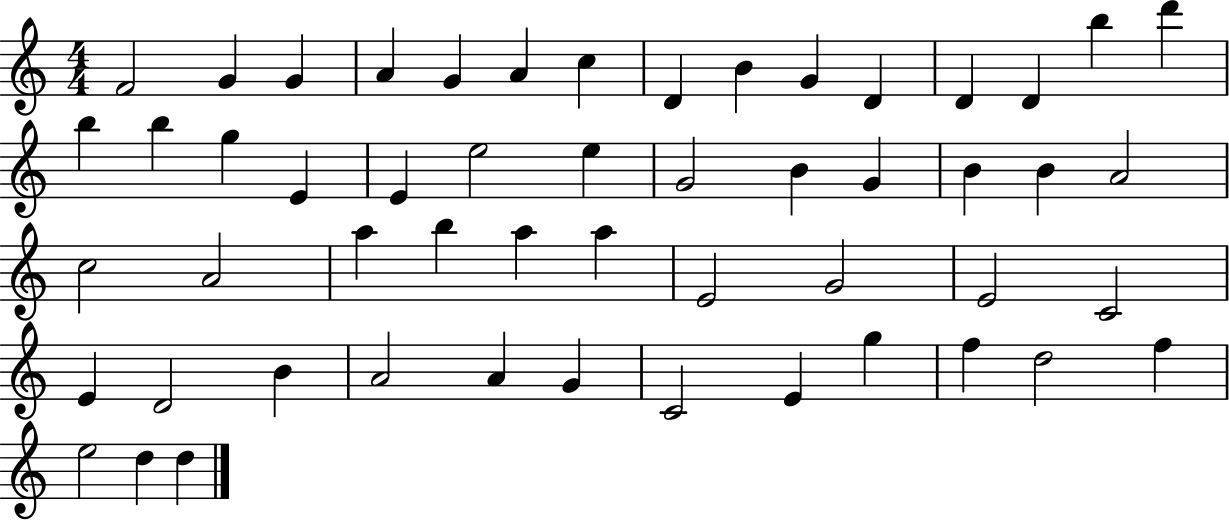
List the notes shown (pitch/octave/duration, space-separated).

F4/h G4/q G4/q A4/q G4/q A4/q C5/q D4/q B4/q G4/q D4/q D4/q D4/q B5/q D6/q B5/q B5/q G5/q E4/q E4/q E5/h E5/q G4/h B4/q G4/q B4/q B4/q A4/h C5/h A4/h A5/q B5/q A5/q A5/q E4/h G4/h E4/h C4/h E4/q D4/h B4/q A4/h A4/q G4/q C4/h E4/q G5/q F5/q D5/h F5/q E5/h D5/q D5/q